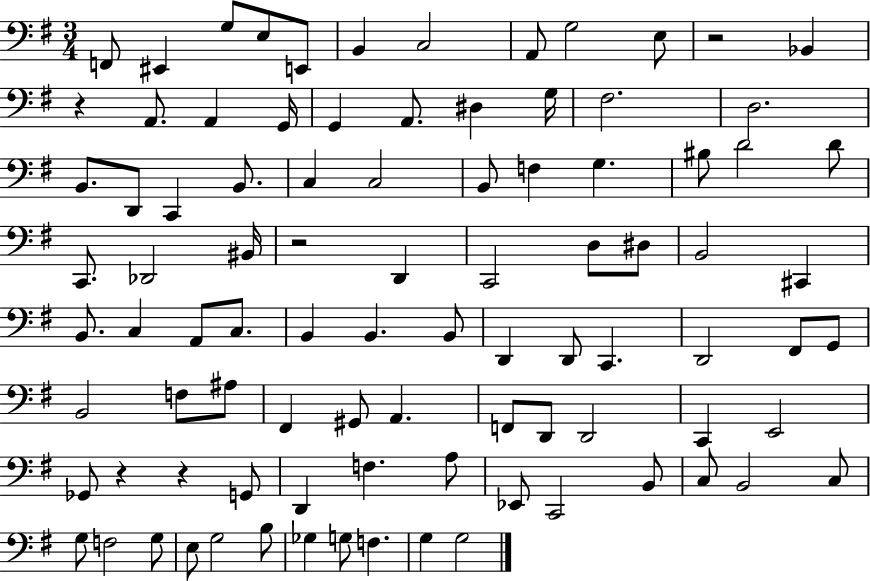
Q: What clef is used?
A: bass